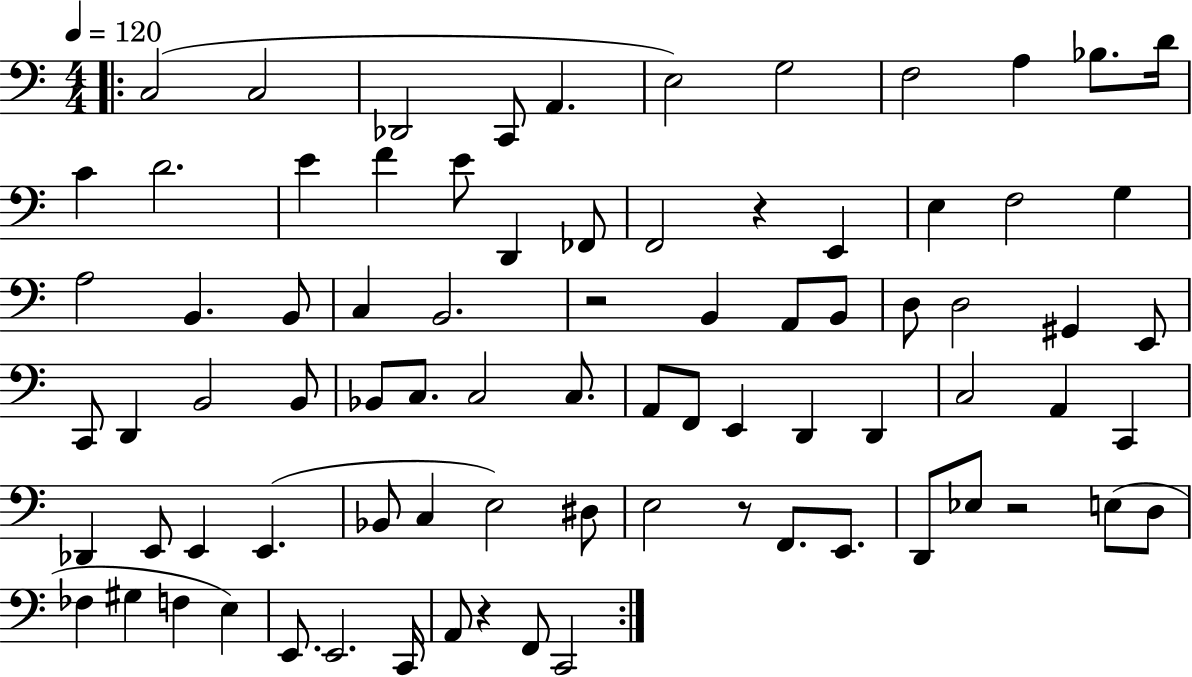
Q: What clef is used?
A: bass